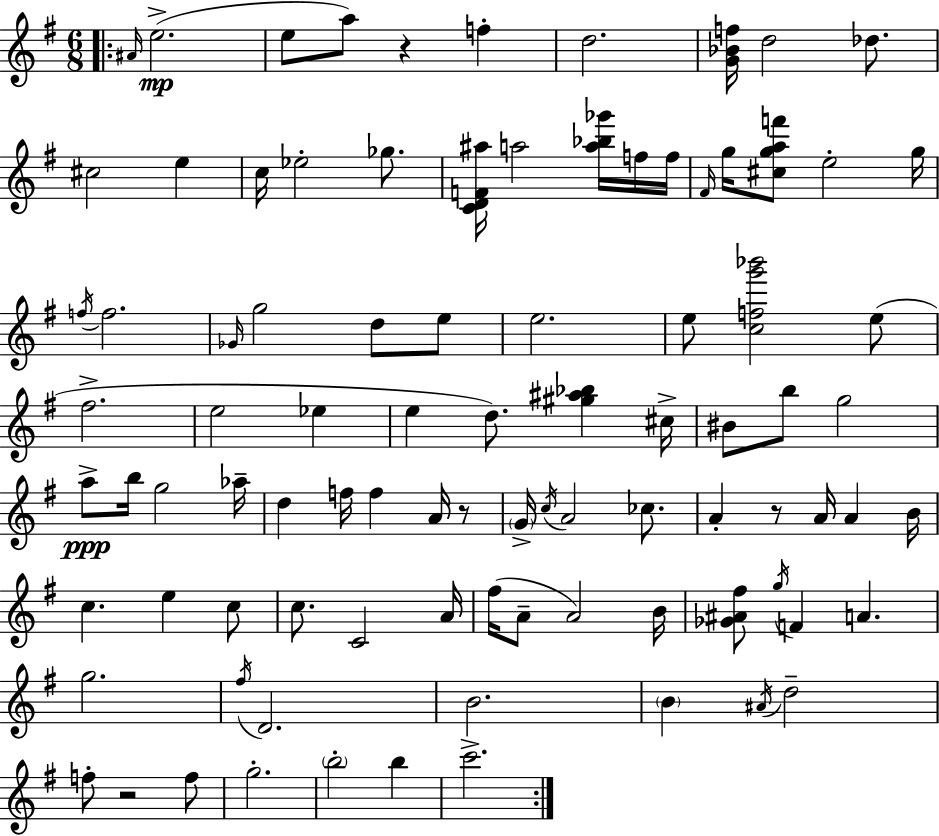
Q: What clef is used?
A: treble